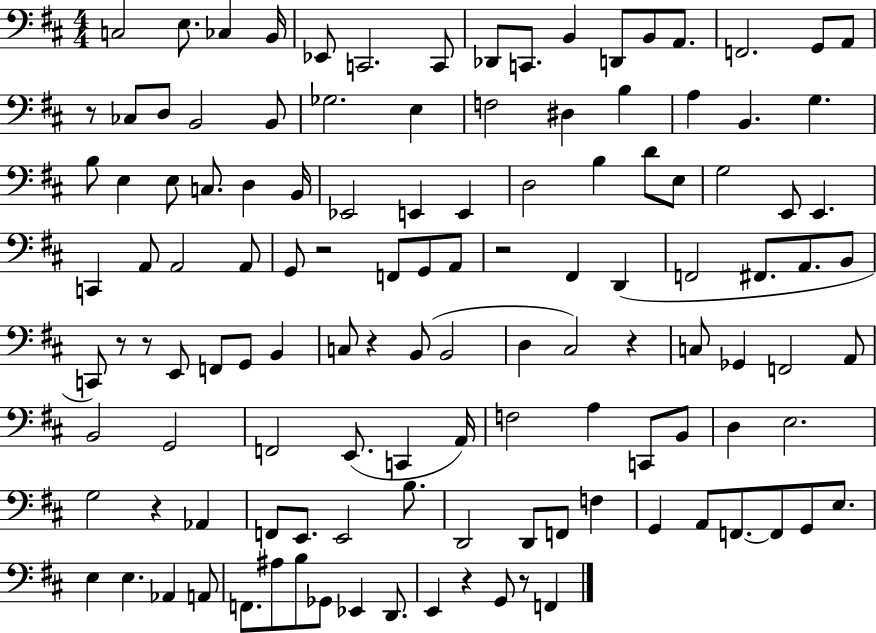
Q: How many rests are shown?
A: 10